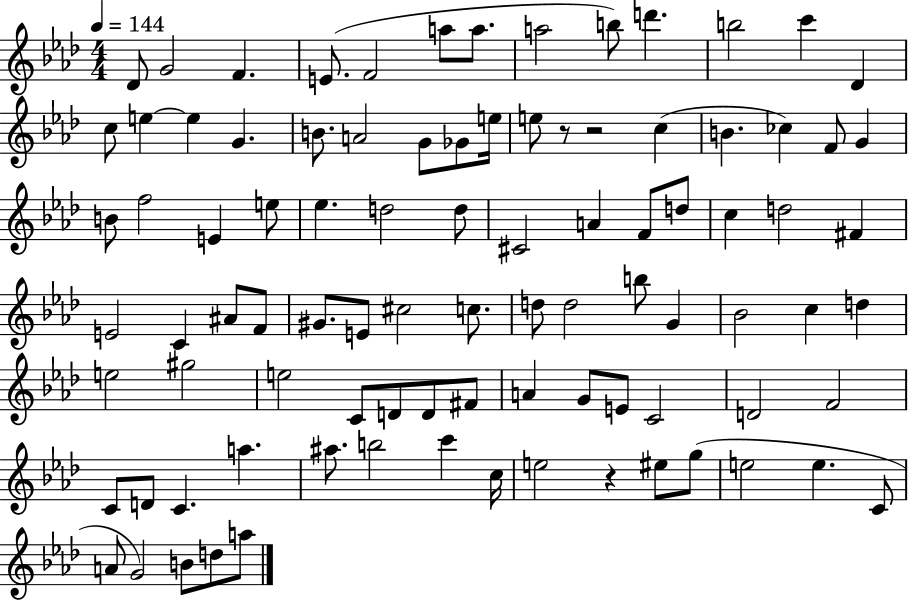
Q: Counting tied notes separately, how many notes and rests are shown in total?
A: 92